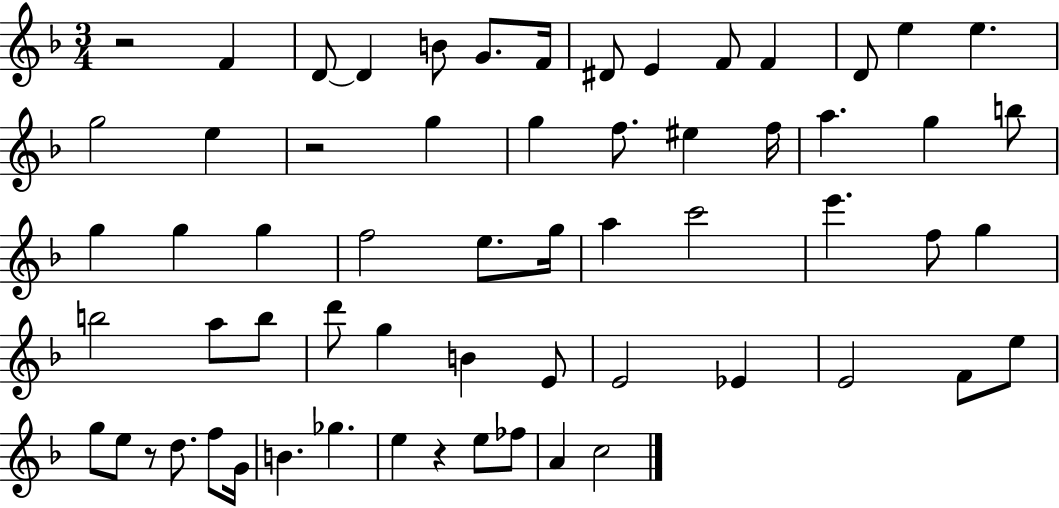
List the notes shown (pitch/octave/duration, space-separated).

R/h F4/q D4/e D4/q B4/e G4/e. F4/s D#4/e E4/q F4/e F4/q D4/e E5/q E5/q. G5/h E5/q R/h G5/q G5/q F5/e. E#5/q F5/s A5/q. G5/q B5/e G5/q G5/q G5/q F5/h E5/e. G5/s A5/q C6/h E6/q. F5/e G5/q B5/h A5/e B5/e D6/e G5/q B4/q E4/e E4/h Eb4/q E4/h F4/e E5/e G5/e E5/e R/e D5/e. F5/e G4/s B4/q. Gb5/q. E5/q R/q E5/e Fb5/e A4/q C5/h